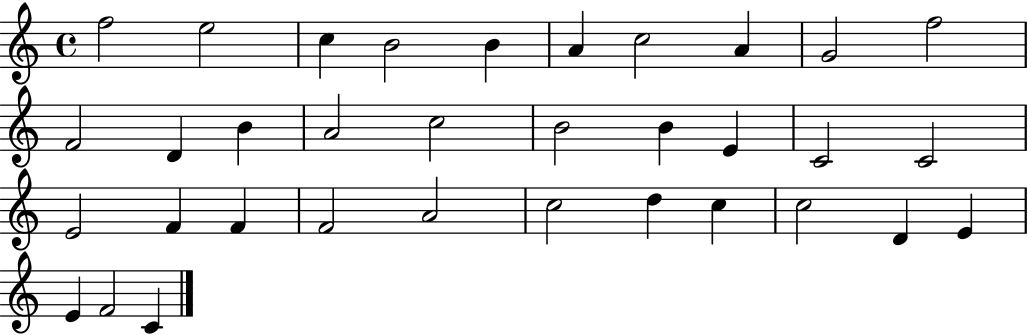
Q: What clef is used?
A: treble